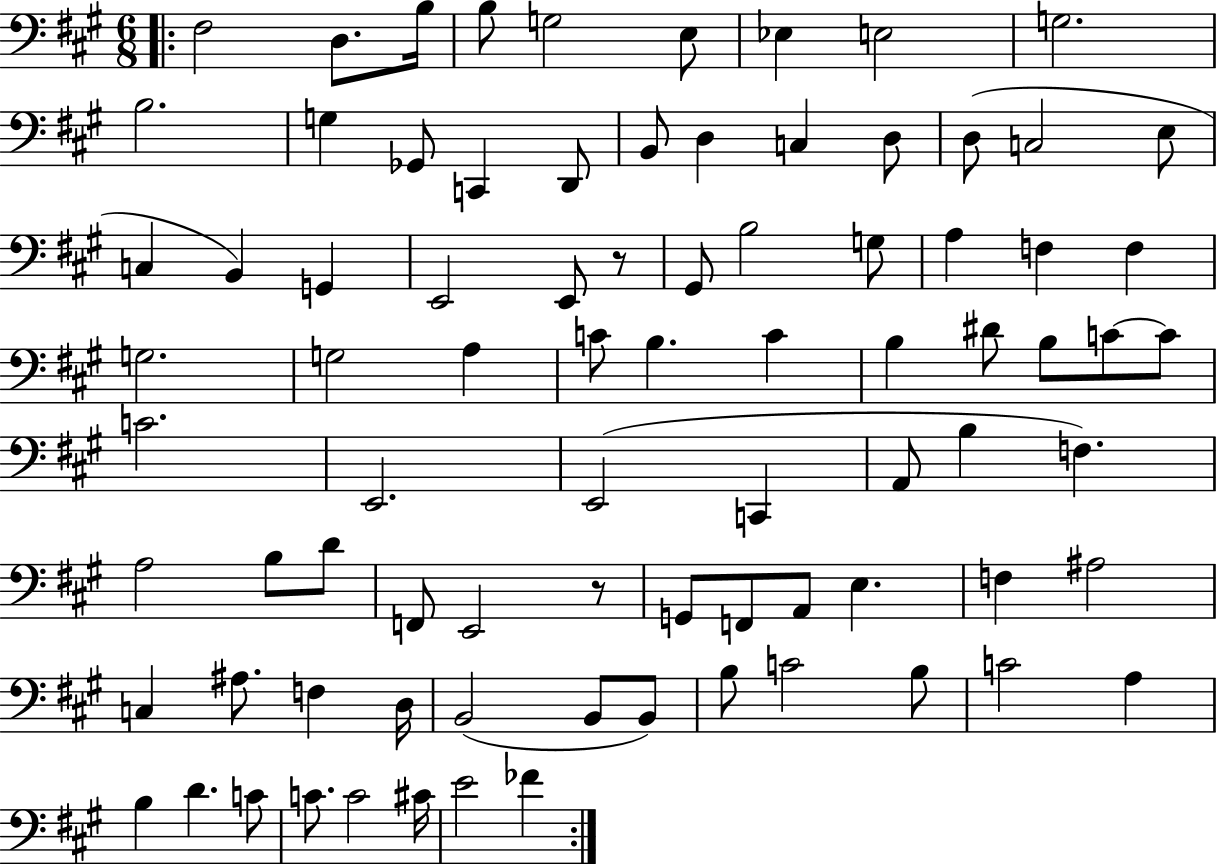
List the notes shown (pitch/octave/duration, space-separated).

F#3/h D3/e. B3/s B3/e G3/h E3/e Eb3/q E3/h G3/h. B3/h. G3/q Gb2/e C2/q D2/e B2/e D3/q C3/q D3/e D3/e C3/h E3/e C3/q B2/q G2/q E2/h E2/e R/e G#2/e B3/h G3/e A3/q F3/q F3/q G3/h. G3/h A3/q C4/e B3/q. C4/q B3/q D#4/e B3/e C4/e C4/e C4/h. E2/h. E2/h C2/q A2/e B3/q F3/q. A3/h B3/e D4/e F2/e E2/h R/e G2/e F2/e A2/e E3/q. F3/q A#3/h C3/q A#3/e. F3/q D3/s B2/h B2/e B2/e B3/e C4/h B3/e C4/h A3/q B3/q D4/q. C4/e C4/e. C4/h C#4/s E4/h Fb4/q